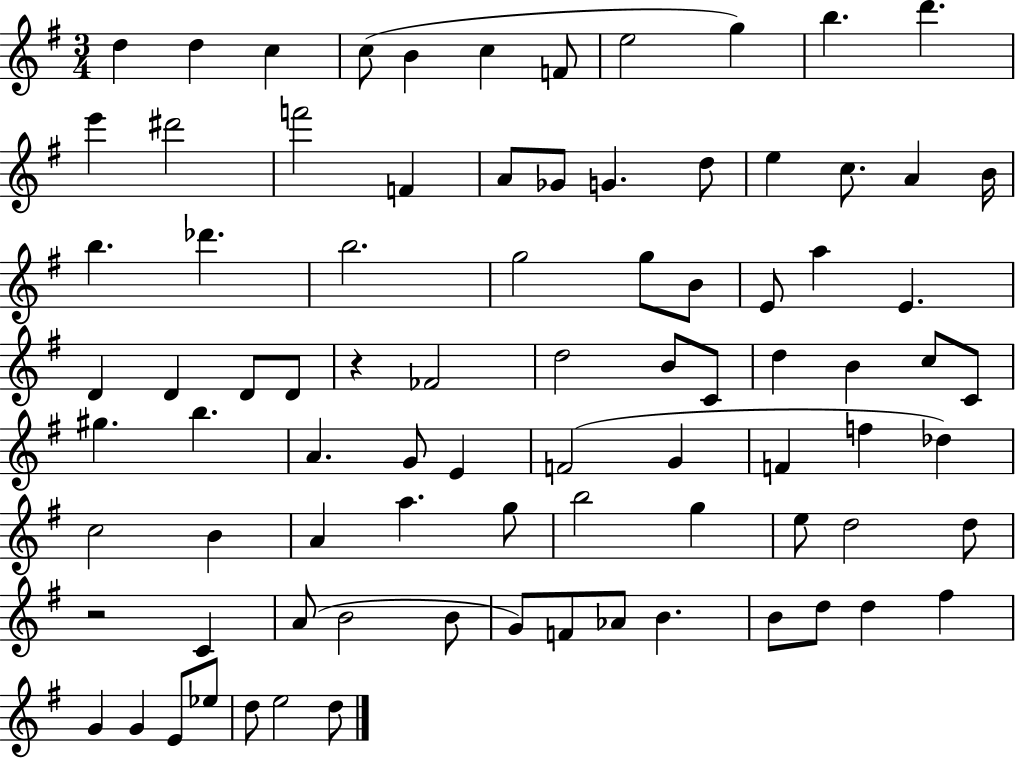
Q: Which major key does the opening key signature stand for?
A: G major